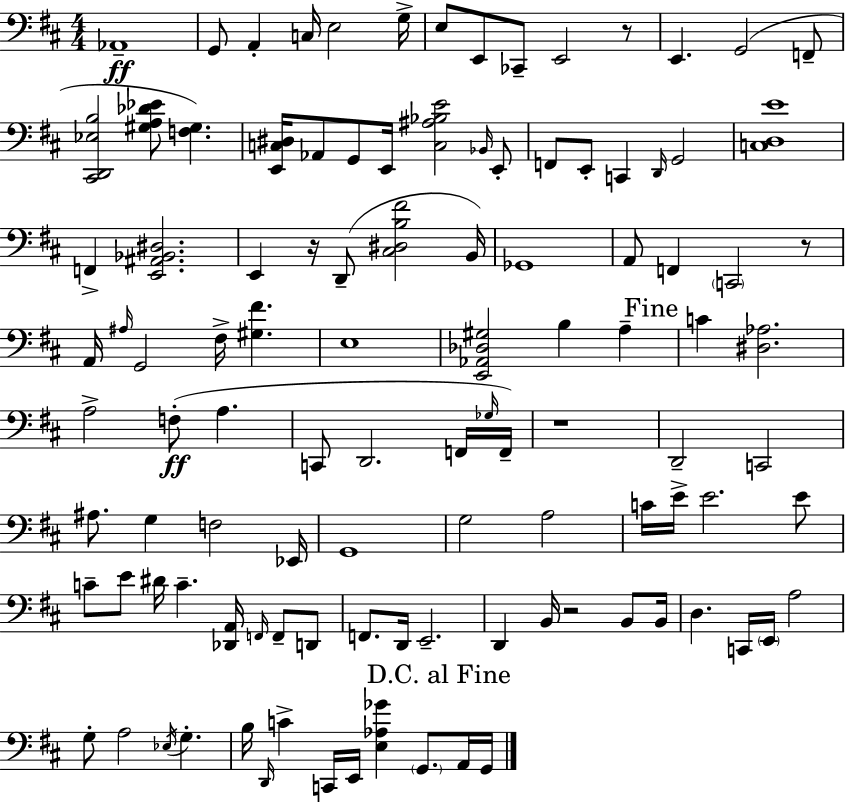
X:1
T:
M:4/4
L:1/8
K:D clef=bass
!ff!!tenuto!_A,,8 | G,, .A,,2 =C,/2 E,4 !accent!G,/2 | E, E,, !tenuto!_C,, E,,4 z | E,,3 (G,,4 !tenuto!=F,, |
[C,,D,,_E,B,]4 [^G,A,_D_E] [=F,^G,]3) | [E,,=C,^D,]/2 _A,, G,, E,,/2 [=C,^A,_B,E]4 {_B,,/2} .E,, | =F,, .E,, =C,,2 {D,,/2} G,,4 | [=C,D,E]8 |
!accent!=F,,2 [E,,^A,,_B,,^D,]6 | E,,2 z/2 (!tenuto!D,, [C,^D,B,F]4 B,,/2) | _G,,8 | A,, =F,,2 =C,,4 z |
A,,/2 {^A,/2} G,,4 !accent!F,/2 [^G,F]3 | E,8 | [E,,_A,,_D,^G,]4 B,2 !tenuto!=A,2 "^Fine"| =C2 [^D,_A,]6 |
!accent!A,4 (!ff!.=F, A,3 | =C,, D,,6 =F,,/2 {_G,/2} !tenuto!=F,,/2) | z8 | !tenuto!D,,4 =C,,4 |
^A,3/2 G,2 =F,4 _E,,/2 | G,,8 | G,4 A,4 | =C/2 !accent!E/2 E6 E |
!tenuto!=C E ^D/2 !tenuto!=C3 [_D,,A,,]/2 {=F,,/2} !tenuto!=F,, =D,, | =F,,3/2 D,,/2 !tenuto!E,,6 | D,,2 B,,/2 z4 B,, B,,/2 | D,3 =C,,/2 E,,/2 A,4 |
.G, A,4 {/_E,/2} .G,3 | B,/2 {D,,/2} !accent!=C2 =C,,/2 E,,/2 [E,_A,_G]2 =G,,3/2 =A,,/2 =G,,/2 "^D.C. al Fine"|]